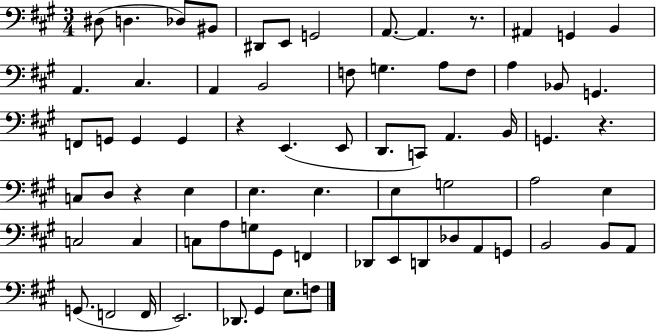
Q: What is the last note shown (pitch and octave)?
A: F3